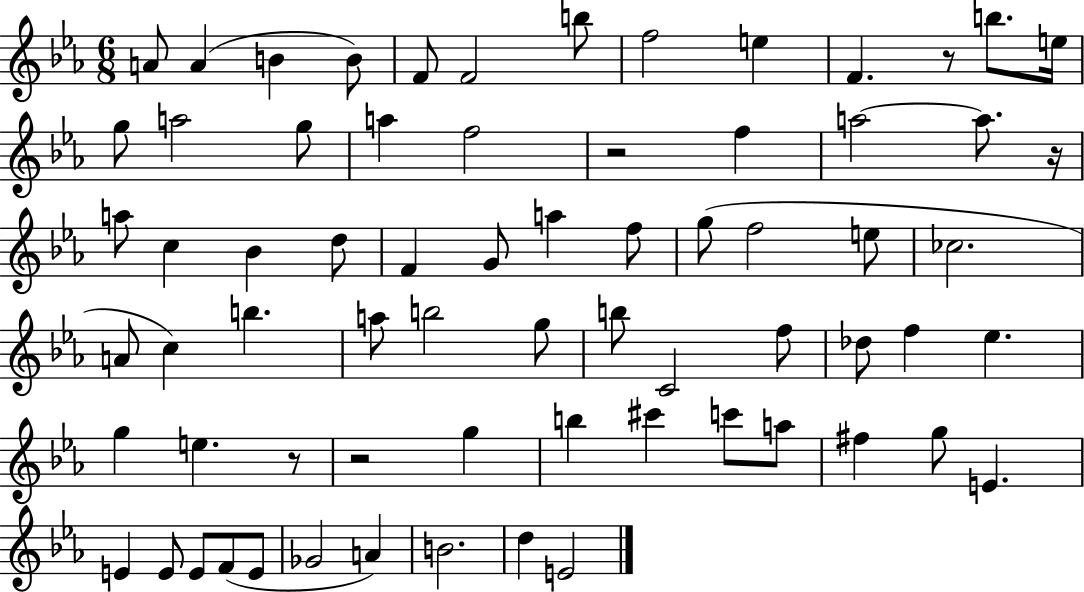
{
  \clef treble
  \numericTimeSignature
  \time 6/8
  \key ees \major
  a'8 a'4( b'4 b'8) | f'8 f'2 b''8 | f''2 e''4 | f'4. r8 b''8. e''16 | \break g''8 a''2 g''8 | a''4 f''2 | r2 f''4 | a''2~ a''8. r16 | \break a''8 c''4 bes'4 d''8 | f'4 g'8 a''4 f''8 | g''8( f''2 e''8 | ces''2. | \break a'8 c''4) b''4. | a''8 b''2 g''8 | b''8 c'2 f''8 | des''8 f''4 ees''4. | \break g''4 e''4. r8 | r2 g''4 | b''4 cis'''4 c'''8 a''8 | fis''4 g''8 e'4. | \break e'4 e'8 e'8 f'8( e'8 | ges'2 a'4) | b'2. | d''4 e'2 | \break \bar "|."
}